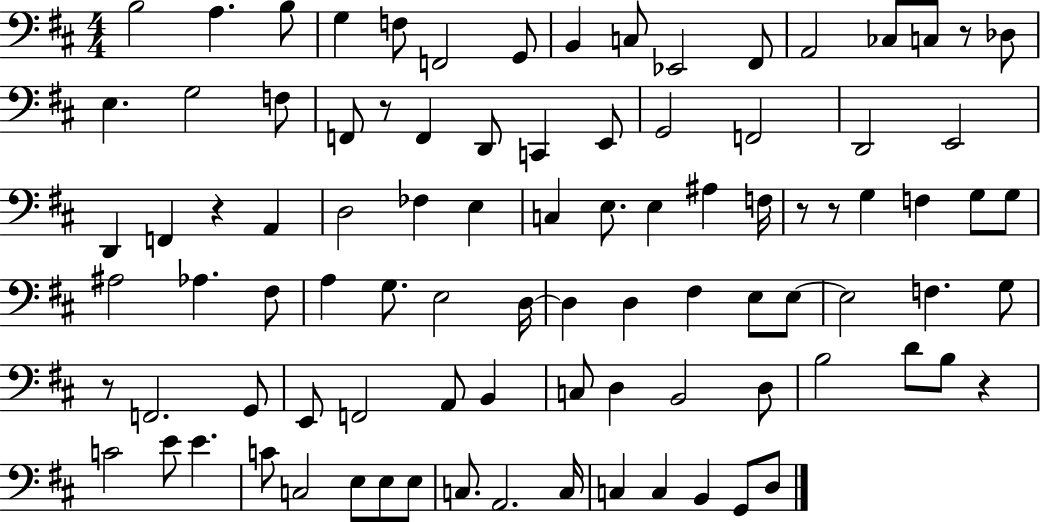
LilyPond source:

{
  \clef bass
  \numericTimeSignature
  \time 4/4
  \key d \major
  b2 a4. b8 | g4 f8 f,2 g,8 | b,4 c8 ees,2 fis,8 | a,2 ces8 c8 r8 des8 | \break e4. g2 f8 | f,8 r8 f,4 d,8 c,4 e,8 | g,2 f,2 | d,2 e,2 | \break d,4 f,4 r4 a,4 | d2 fes4 e4 | c4 e8. e4 ais4 f16 | r8 r8 g4 f4 g8 g8 | \break ais2 aes4. fis8 | a4 g8. e2 d16~ | d4 d4 fis4 e8 e8~ | e2 f4. g8 | \break r8 f,2. g,8 | e,8 f,2 a,8 b,4 | c8 d4 b,2 d8 | b2 d'8 b8 r4 | \break c'2 e'8 e'4. | c'8 c2 e8 e8 e8 | c8. a,2. c16 | c4 c4 b,4 g,8 d8 | \break \bar "|."
}